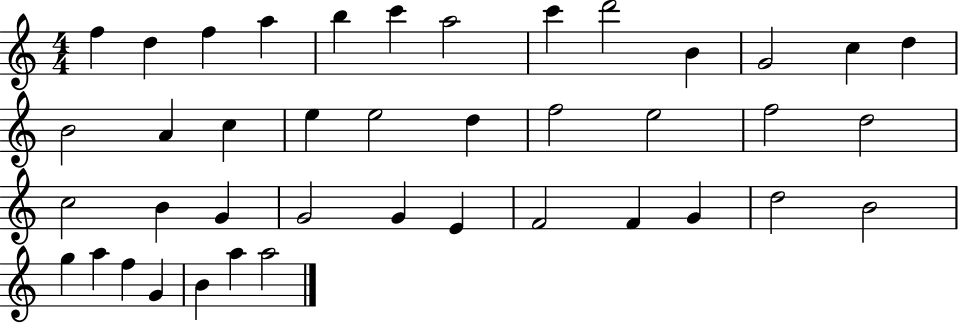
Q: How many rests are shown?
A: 0